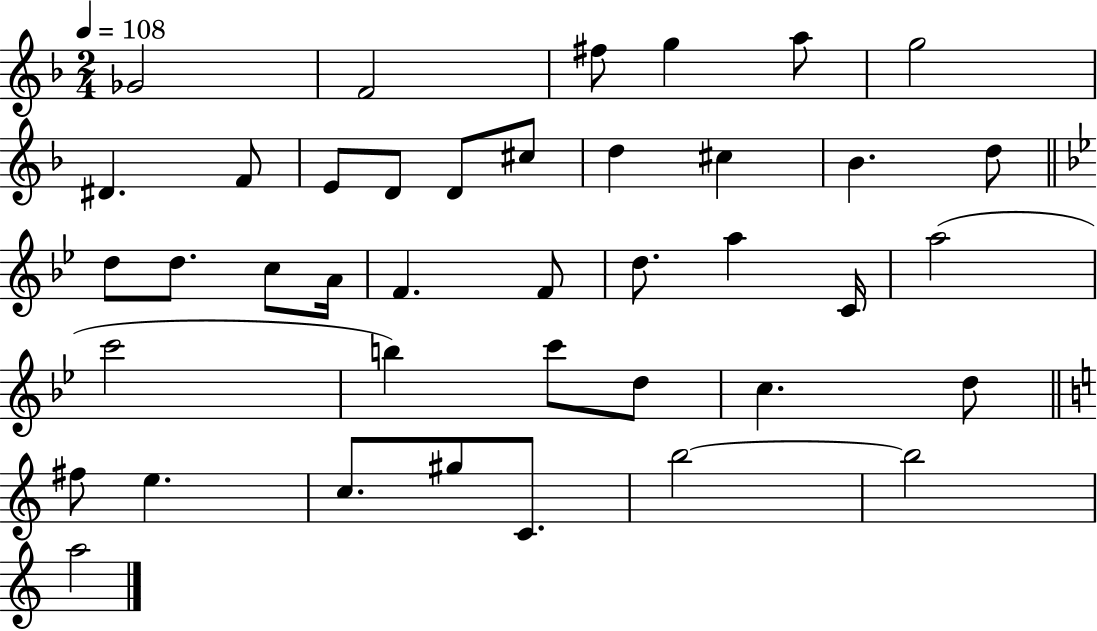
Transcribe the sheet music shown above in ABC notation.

X:1
T:
M:2/4
L:1/8
Q:1/4=108
K:F
_G4 | F4 | ^f g2 a | g4 |
^D3 F | E D D ^c | d2 ^c2 | B3 d ||
K:Bb
d d3/2 c A/2 | F3 F | d3/2 a2 C/2 | (a4 |
c'4 | =b2) c' d | c3 d ||
K:C
^f e3 | c3/2 ^g C3/2 | b4- | b4 |
a4 |]